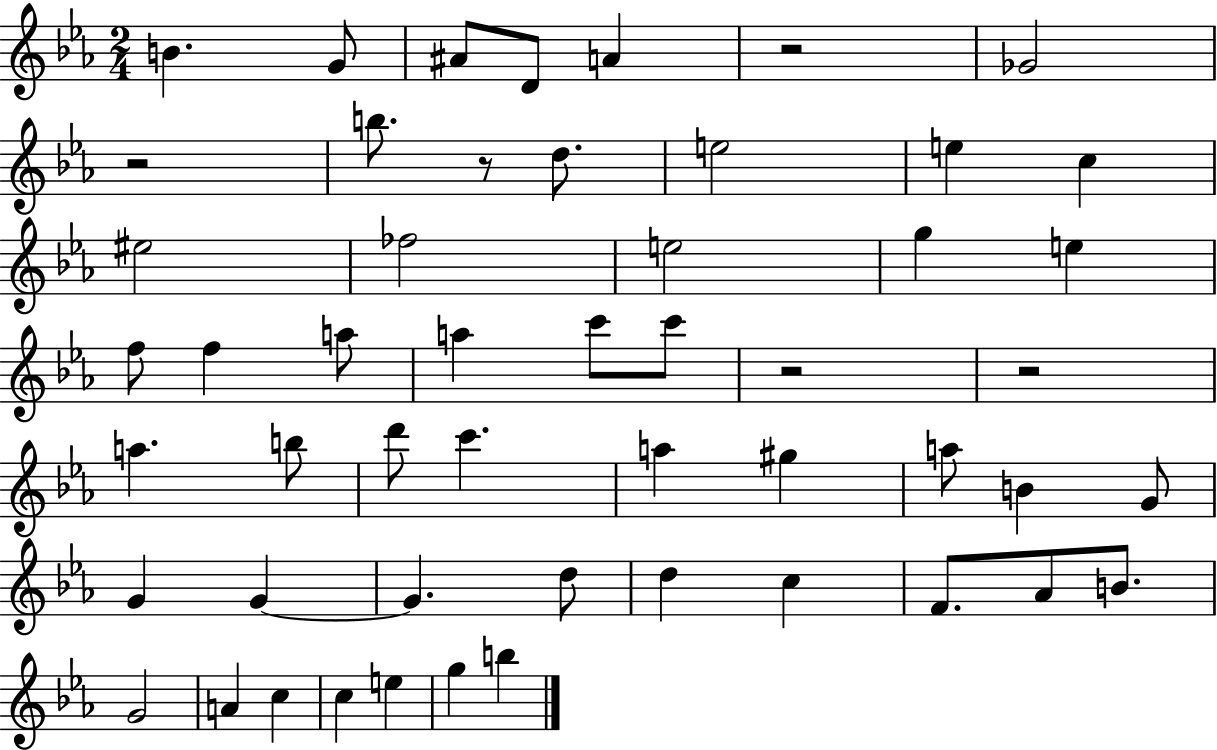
X:1
T:
M:2/4
L:1/8
K:Eb
=B3 G | ^A D =A2 | z4 | _G4 |
z4 | =b3/2 z d3/2 | =e4 | =e2 c2 |
^e4 | _f4 | =e4 | g2 =e2 |
f f2 =a | =a2 c' c' | z4 | z4 |
=a3 =b | d' c'3 | =a2 ^g2 | =a =B2 G |
G2 G2- | G3 d | d2 c2 | F3/2 A =B3/2 |
G4 | =A2 c2 | c2 =e2 | g2 =b2 |]